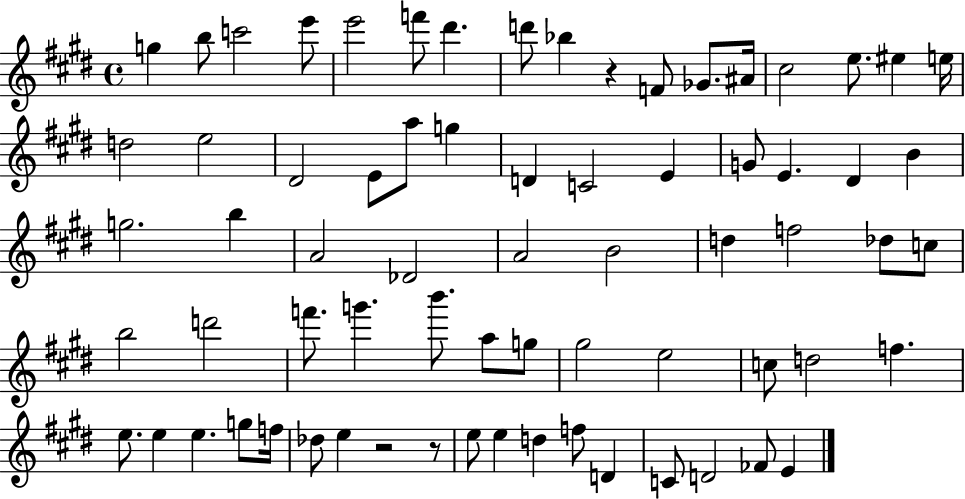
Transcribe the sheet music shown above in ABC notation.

X:1
T:
M:C
L:1/8
K:E
=g2 b =c'4 e' | e'4 =f' d'3 | =d' _b2 z2 =F _G3/2 ^A/2 | c4 e3/2 ^e2 =e/2 |
=d4 e4 | D4 E a =g2 | =D2 =C4 E2 | =G E3 D2 B2 |
=g6 b2 | A4 _D4 | A4 B4 | =d2 =f4 _d =c |
b4 =d'4 | =f'3/2 =g'3 b'3/2 a =g | g4 e4 | =c =d4 =f3 |
e3/2 e2 e3 =g =f/2 | _d e2 z4 z | e e2 =d2 =f =D2 | =C =D4 _F E2 |]